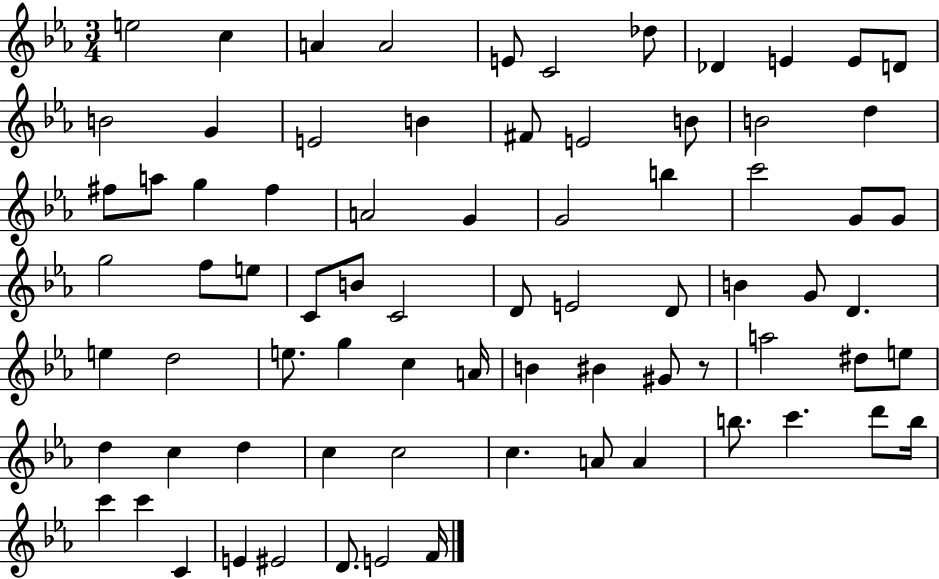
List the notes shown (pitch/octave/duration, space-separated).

E5/h C5/q A4/q A4/h E4/e C4/h Db5/e Db4/q E4/q E4/e D4/e B4/h G4/q E4/h B4/q F#4/e E4/h B4/e B4/h D5/q F#5/e A5/e G5/q F#5/q A4/h G4/q G4/h B5/q C6/h G4/e G4/e G5/h F5/e E5/e C4/e B4/e C4/h D4/e E4/h D4/e B4/q G4/e D4/q. E5/q D5/h E5/e. G5/q C5/q A4/s B4/q B#4/q G#4/e R/e A5/h D#5/e E5/e D5/q C5/q D5/q C5/q C5/h C5/q. A4/e A4/q B5/e. C6/q. D6/e B5/s C6/q C6/q C4/q E4/q E#4/h D4/e. E4/h F4/s